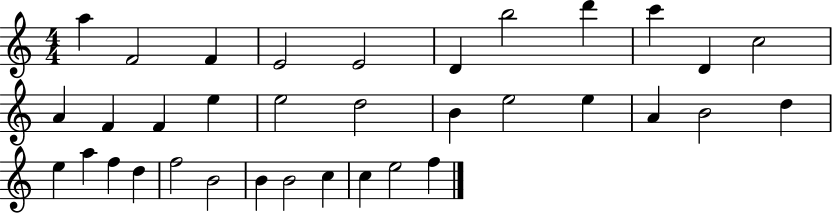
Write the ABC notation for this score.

X:1
T:
M:4/4
L:1/8
K:C
a2 F4 F2 | E4 E4 | D2 b4 d'2 | c'2 D2 c4 |
A2 F2 F2 e2 | e4 d4 | B2 e4 e2 | A2 B4 d2 |
e2 a2 f2 d2 | f4 B4 | B2 B4 c2 | c2 e4 f2 |]